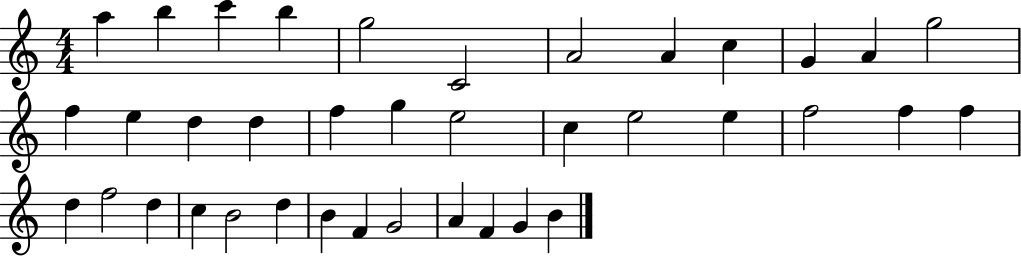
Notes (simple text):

A5/q B5/q C6/q B5/q G5/h C4/h A4/h A4/q C5/q G4/q A4/q G5/h F5/q E5/q D5/q D5/q F5/q G5/q E5/h C5/q E5/h E5/q F5/h F5/q F5/q D5/q F5/h D5/q C5/q B4/h D5/q B4/q F4/q G4/h A4/q F4/q G4/q B4/q